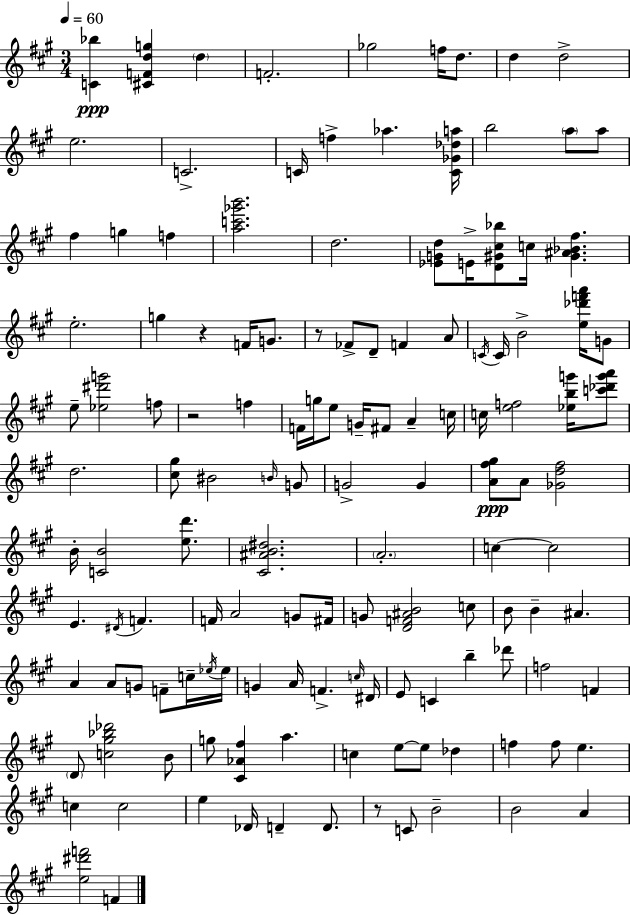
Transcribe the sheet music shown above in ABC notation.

X:1
T:
M:3/4
L:1/8
Q:1/4=60
K:A
!ppp![=C_b]2 [^C=Fd=g]2 d2 | .=F6 | _g4 =f/2 d3/2 | d2 !accent!d4 |
e6 | !accent!=C6 | =C/2 !accent!=f2 _a3 [=C_G_d=a]/2 | b4 a a |
f2 =g2 =f2 | [a=c'_g'b']6 | d6 | [_E=Gd] !accent!=E/2 [D^Gc_b] =c/2 [^G^A_Bf]3 |
.e6 | =g2 z2 =F/2 =G3/2 | z !accent!_F !tenuto!D =F2 A | {/=C/2} =C/2 !accent!B4 [e_d'=f'a']/2 =G |
!tenuto!e [_e^d'=g']4 =f | z4 =f2 | =F/2 =g/2 e !tenuto!=G/2 ^F !tenuto!A2 =c/2 | =c/2 [e=f]4 [_eb=g']/2 [=c'_d'=g'a'] |
d6 | [cg] ^B4 {=B/2} =G | !accent!=G4 =G2 | !ppp![Afg] A [_Gdf]4 |
.B/2 [=CB]4 [ed']3/2 | [C^AB^d]6 | .A6 | =c2- =c4 |
E3 {/^D/2} =F3 | =F/2 A4 =G ^F/2 | =G [D=F^AB]4 =c | B !tenuto!B2 ^A3 |
A2 A =G !tenuto!=F !tenuto!=c/2 {/_e/2} _e/2 | =G2 A/2 !accent!=F3 {=c/2} ^D/2 | E =C2 !tenuto!b2 _d' | =f4 =F2 |
D [=cg_b_d']4 =B | =g [C_Af]2 =a3 | =c2 e- e _d2 | =f2 =f e3 |
=c2 =c4 | e2 _D/2 !tenuto!=D2 =D3/2 | z =C !tenuto!B4 | B4 A2 |
[e^d'=f']4 =F2 |]